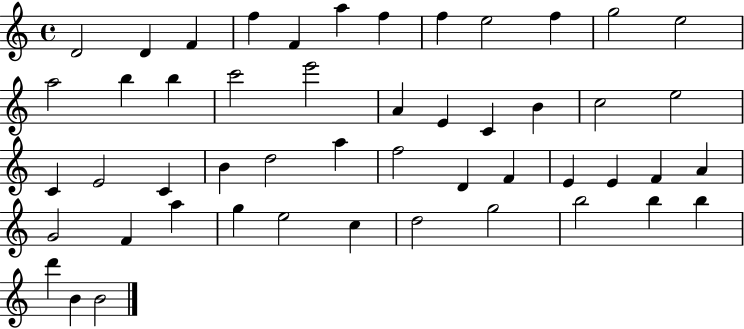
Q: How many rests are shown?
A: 0